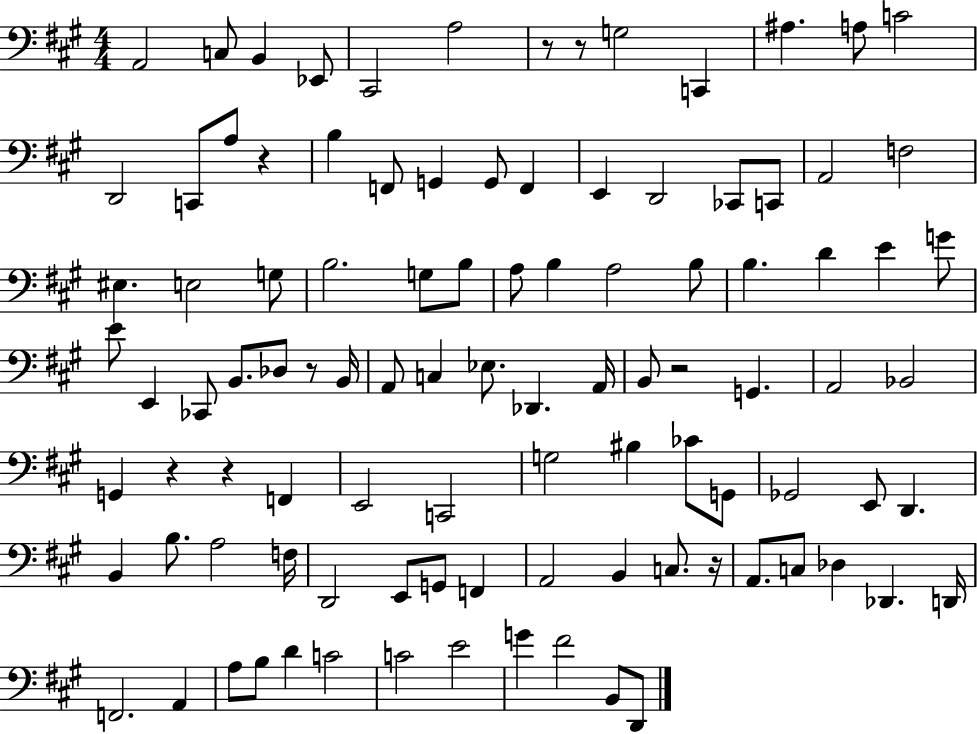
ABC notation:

X:1
T:
M:4/4
L:1/8
K:A clef=bass
A,,4 =C, B,,2 _E,, | C,,4 A,4 | z z =G,4 =C,,2 | ^A,3 =A, =C4 |
D,,4 =C,, A, z2 | B,2 =F,, =G,,2 =G,, =F,,2 | E,,2 D,,4 _C,, =C,, | A,,4 =F,4 |
^E,3 =E,4 =G, | B,6 =G, B, | A, B,2 A,4 B, | B,3 D2 E2 =G |
E E,,2 _C,, B,,3/2 _D, z B,,/2 | A,, =C,2 _E,3/2 _D,,3 A,,/2 | B,, z4 =G,,3 | A,,4 _B,,4 |
=G,,2 z2 z2 =F,,2 | E,,4 =C,,4 | =G,4 ^B,2 _C =G,, | _G,,4 E,, D,,3 |
B,,2 B,3/2 A,4 =F,/2 | D,,4 E,, =G,, =F,,2 | A,,4 B,,2 =C,3/2 z/2 | A,,3/2 =C, _D,2 _D,,3 =D,,/2 |
=F,,6 A,,2 | A, B, D2 =C4 | =C4 E4 | =G2 F4 B,, D,, |]